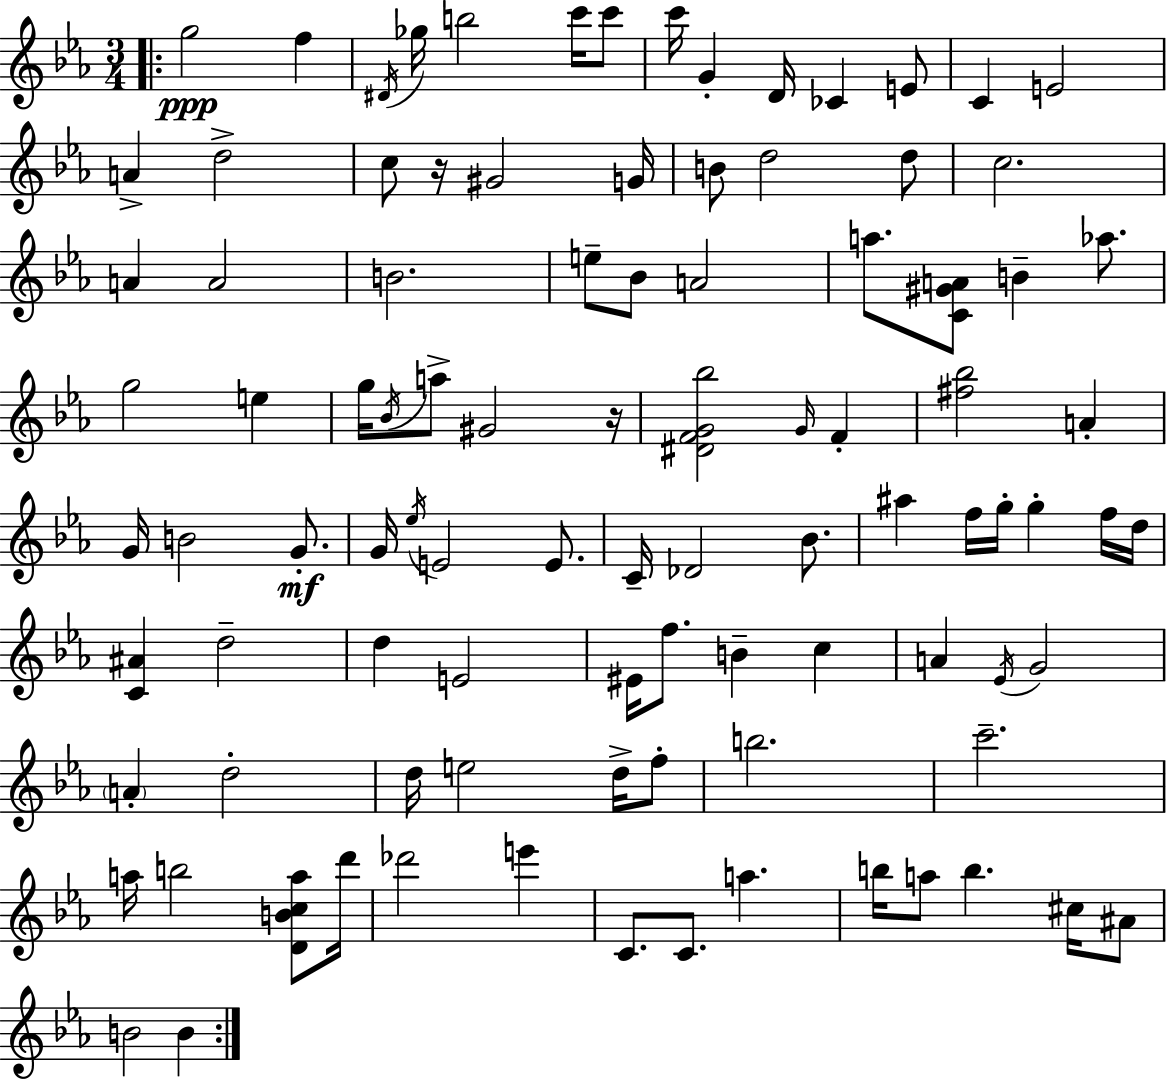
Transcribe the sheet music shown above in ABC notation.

X:1
T:
M:3/4
L:1/8
K:Cm
|: !ppp!g4 f2 | {/^D/2} _g/2 =b4 c'/2 c' | c'/2 .G2 D/2 _C2 =E | C2 =E4 |
!accent!=A2 !accent!d4 | c z/2 ^G4 =G/2 | =B d4 d | c6 |
=A2 =A4 | =B6 | !tenuto!=e B =A4 | =a3/2 [C^G=A] !tenuto!=B2 _a3/2 |
g4 =e2 | g/2 {/B/2} !accent!=a ^G4 z/2 | [^DFGb]4 {G/2} .F2 | [^fb]4 .=A2 |
G/2 =B4 !mf!.G3/2 | G/2 {/e/2} =E4 =E3/2 | !tenuto!C/2 _D4 B3/2 | ^a2 f/2 .g/2 .g2 f/2 d/2 |
[C^A]2 !tenuto!d4 | d2 =E4 | ^E/2 f3/2 !tenuto!=B2 c2 | =A2 {/E/2} G4 |
.=A2 .d4 | d/2 =e4 !accent!d/2 .f | =b6 | !tenuto!c'6 |
=a/2 =b4 [D=Bc=a] d'/2 | _d'4 =e'2 | C3/2 C3/2 =a3 | =b/2 =a =b3 ^c/2 ^A |
=B4 =B2 :|